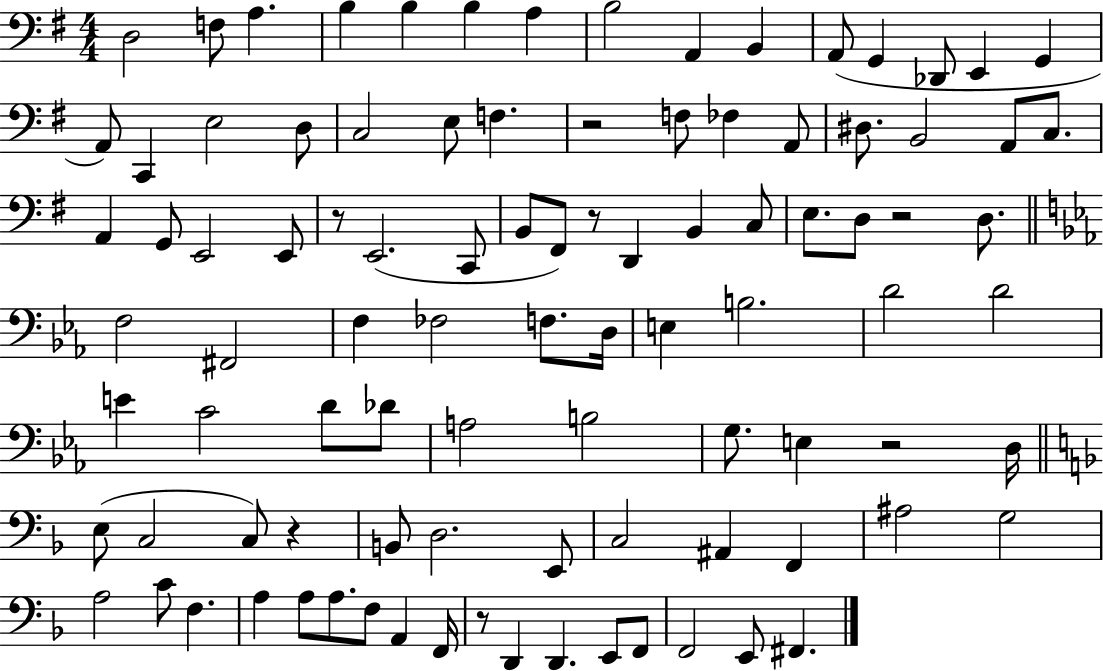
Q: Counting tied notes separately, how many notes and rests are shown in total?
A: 96